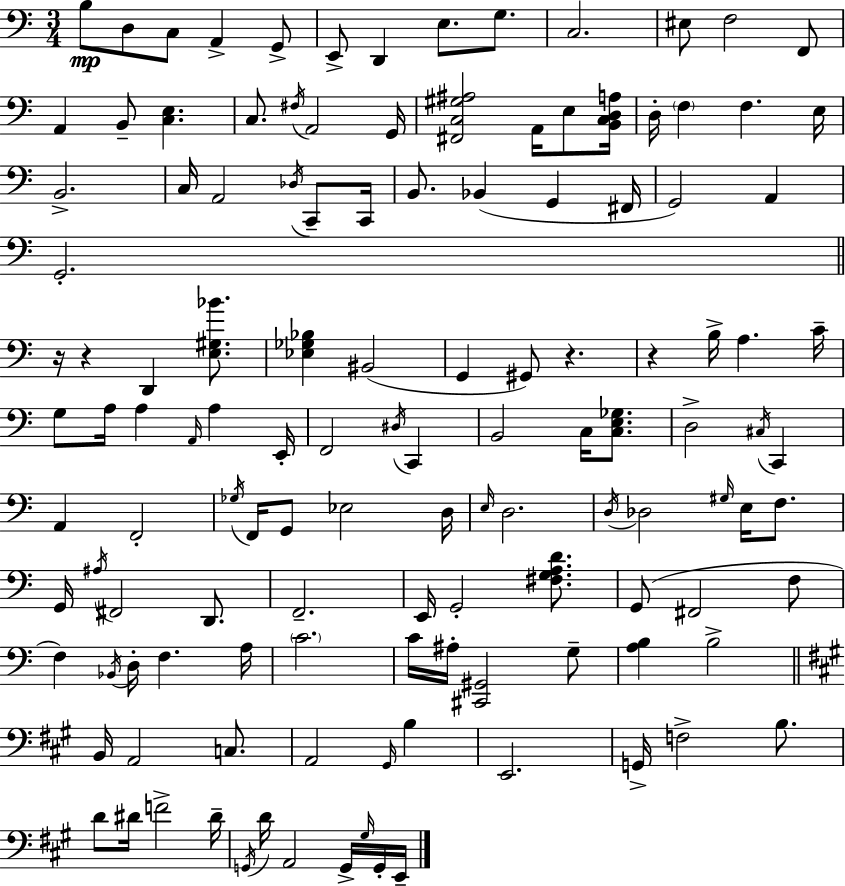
X:1
T:
M:3/4
L:1/8
K:C clef=bass
!mp!B, D, C, !accent!A,,2 !accent!G,, | !accent!E,, D,,2 E,3/2 G,3/2 | C,6 | ^E, F,4 F,, |
A,,2 !tenuto!B,, [C,E,]3 | C,3/2 {/^F,/2} A,,4 G,,/2 | [^F,,C,^G,^A,]4 =A,,/2 E, [B,,C,D,=A,]/2 | .D,/2 F,2 F,3 E,/2 |
!accent!B,,6 | C,/2 A,,4 {/_D,/2} !tenuto!C,, C,,/2 | B,,3/2 (_B,,2 G,,2 ^F,,/2 | G,,4) A,,2 |
.G,,6 ||
K:Am clef=bass
z/2 z2 D,,2 [E,^G,_B]3/2 | [_E,_G,_B,]2 (^B,,4 | G,,2 ^G,,) z3 | z2 !accent!B,/2 A,3 !tenuto!C/2 |
G, A,/2 A,2 {A,,/2} A,2 .E,,/2 | F,,4 {/^D,/2} C,,2 | B,,4 C,/2 [C,E,_G,]3/2 | !accent!D,4 {/^C,/2} =C,,2 |
A,,2 .F,,4 | {/_G,/2} F,,/2 =G,, _E,4 D,/2 | {E,/2} D,6 | {/D,/2} _D,4 {^G,/2} E,/2 F,3/2 |
G,,/2 {/^A,/2} ^F,,4 D,,3/2 | !tenuto!F,,6 | E,,/2 .G,,4 [^F,G,A,D]3/2 | (G,, ^F,,4 =F, |
F,2) {/_B,,/2} .D,/2 F,3 A,/2 | C6 | C/2 .^A,/2 [^C,,^G,,]4 !tenuto!=G, | [A,B,]2 !accent!B,4 ||
K:A clef=bass
B,,/2 A,,4 =C,3/2 | A,,4 {G,,/2} B,2 | E,,6 | !accent!=G,,/2 !accent!=F,4 B,3/2 |
D ^D/2 !accent!=F4 !tenuto!^D/2 | {/=G,,/2} D/2 A,,4 !accent!=G,,/2 {^G,/2} .=G,,/2 !tenuto!E,,/2 |]